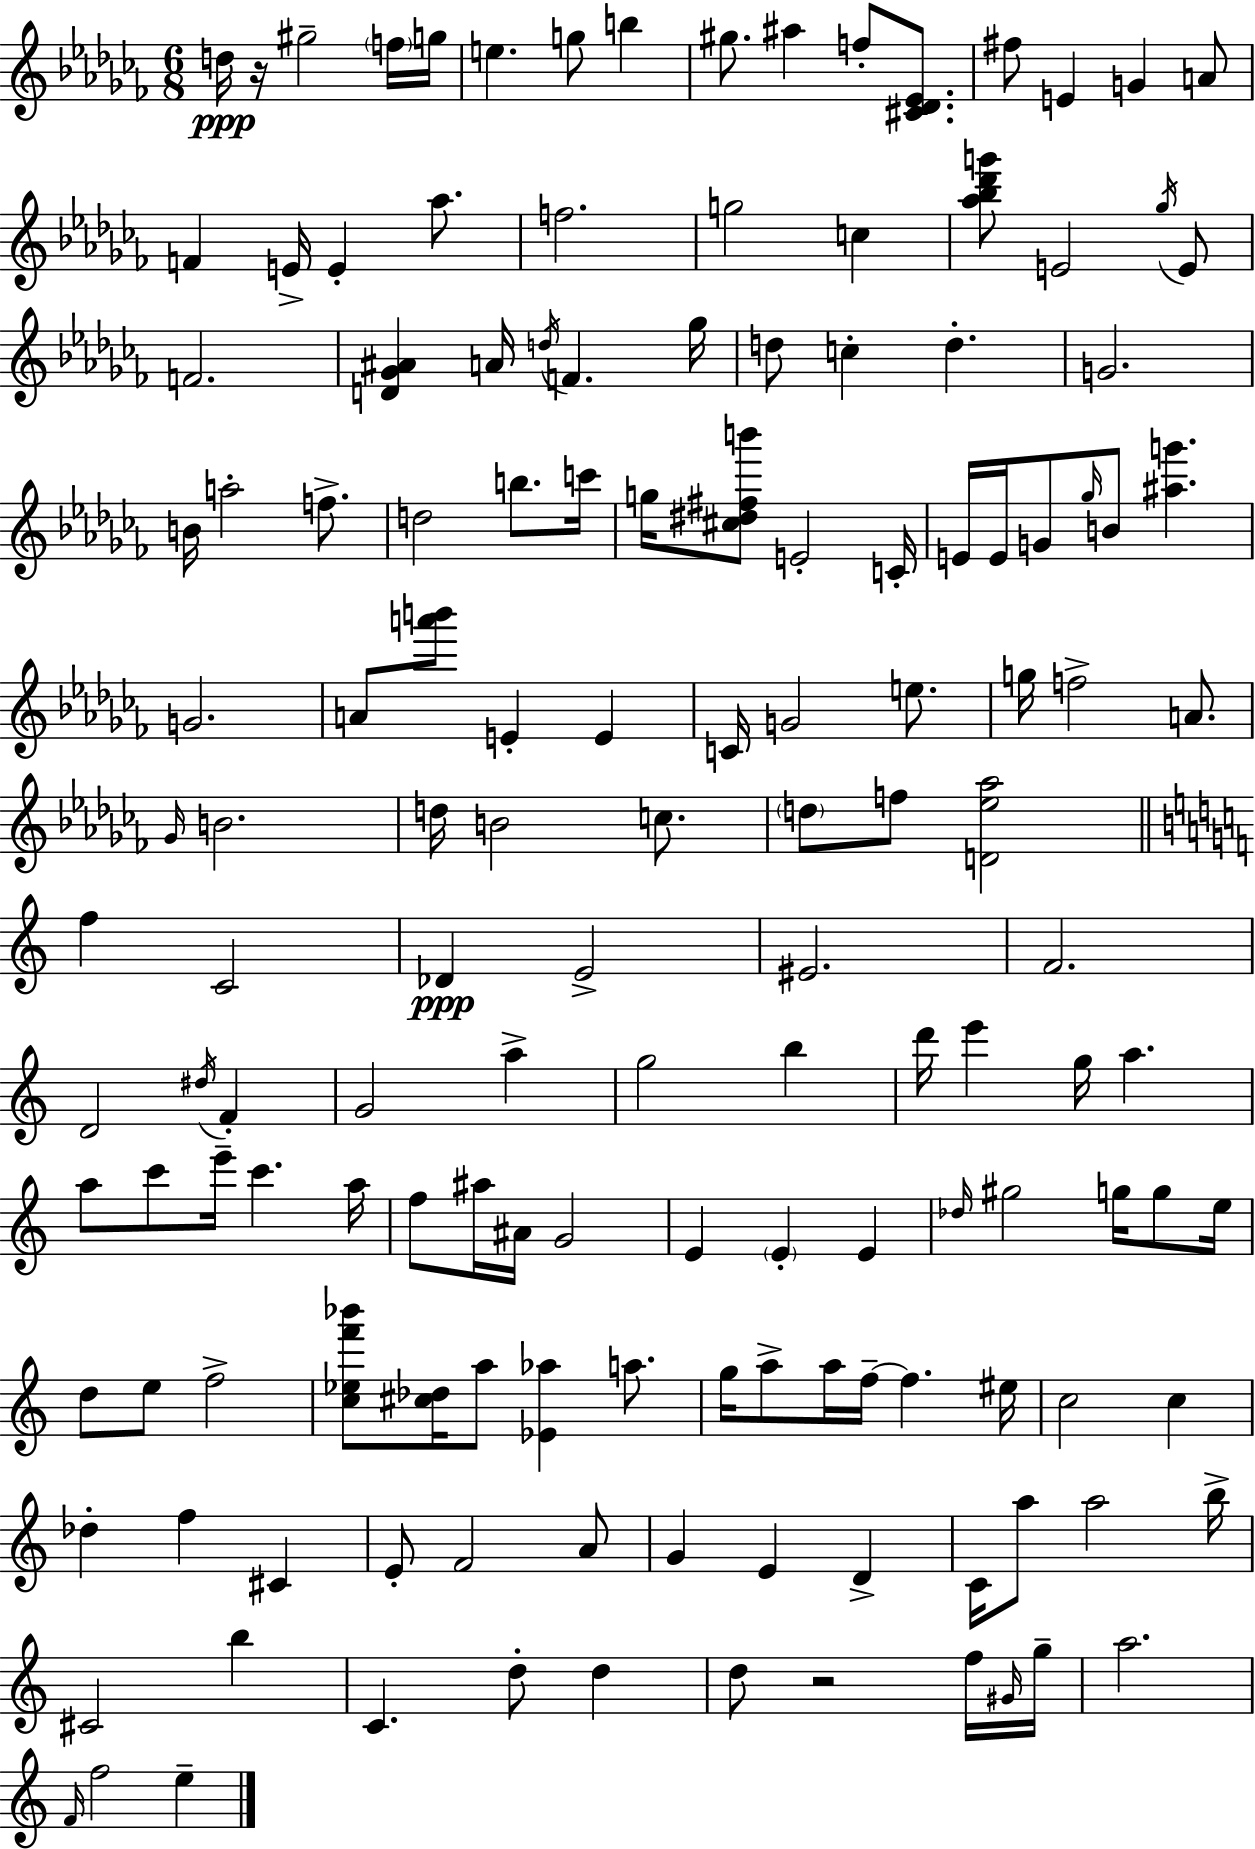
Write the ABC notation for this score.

X:1
T:
M:6/8
L:1/8
K:Abm
!ppp!=d/2 z/2 !tenuto!^g4 =f/2 =g/2 | =e3 =g =b2 | ^g3/2 ^a2 .=f [^CDE]3/2 | ^f =E2 =G2 =A |
=F2 !accent!=E/2 .=E2 a3/2 | =f6 | =g4 =c2 | [abd'=g'] =E4 {/_g/2} =E |
=F6 | [=DG^A]2 =A/2 {/=d/2} =F3 g/2 | =d .=c2 .=d3 | =G6 |
=B/2 .=a4 !accent!=f3/2 | =d4 =b3/2 =c'/2 | =g/2 [^c^d^f=b'] .=E4 .=C/2 | =E/2 =E/2 =G {_g/2} =B [^a=g']3 |
=G6 | =A [=a'=b'] .=E2 =E2 | =C/2 =G4 =e3/2 | =g/2 !accent!=f4 =A3/2 |
{G/2} =B6 | =d/2 =B4 =c3/2 | =d =f [=Dea]4 ||
K:Am
f2 C4 | !ppp!_D2 !accent!E4 | ^E6 | F6 |
D4 {/^d/2} .F2 | G4 !accent!a2 | g4 b2 | d'/2 e'2 g/2 a3 |
a c' !tenuto!e'/2 c'3 a/2 | f ^a/2 ^A/2 G4 | E2 .E2 E2 | {_d/2} ^g4 =g/2 =g e/2 |
d e !accent!f4 | [c_ef'_b'] [^c_d]/2 a [_E_a]2 =a3/2 | g/2 !accent!a a/2 !tenuto!f/2- f3 ^e/2 | c4 c2 |
._d2 f2 ^C2 | .E F4 A | G2 E2 !accent!D2 | C/2 a a4 !accent!b/2 |
^C4 b2 | C3 .d d2 | d z4 f/2 {^G/2} !tenuto!=g/2 | a6 |
{F/2} f4 !tenuto!e2 |]